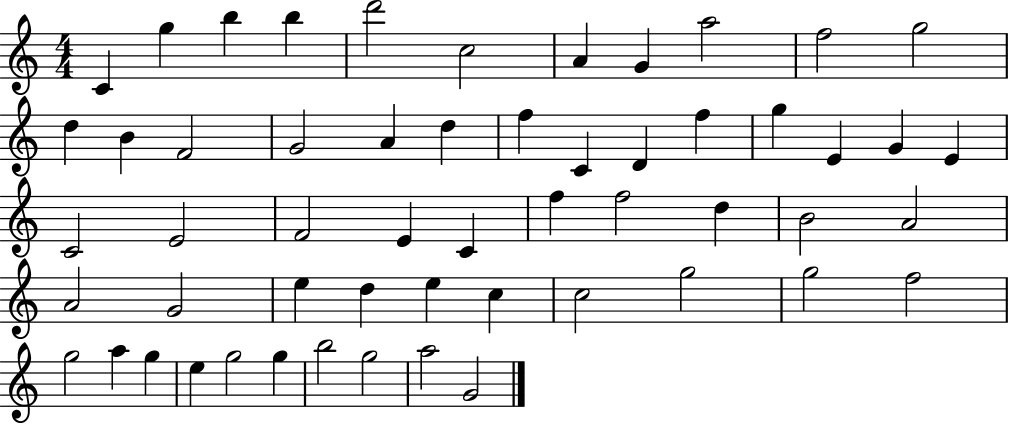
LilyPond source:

{
  \clef treble
  \numericTimeSignature
  \time 4/4
  \key c \major
  c'4 g''4 b''4 b''4 | d'''2 c''2 | a'4 g'4 a''2 | f''2 g''2 | \break d''4 b'4 f'2 | g'2 a'4 d''4 | f''4 c'4 d'4 f''4 | g''4 e'4 g'4 e'4 | \break c'2 e'2 | f'2 e'4 c'4 | f''4 f''2 d''4 | b'2 a'2 | \break a'2 g'2 | e''4 d''4 e''4 c''4 | c''2 g''2 | g''2 f''2 | \break g''2 a''4 g''4 | e''4 g''2 g''4 | b''2 g''2 | a''2 g'2 | \break \bar "|."
}